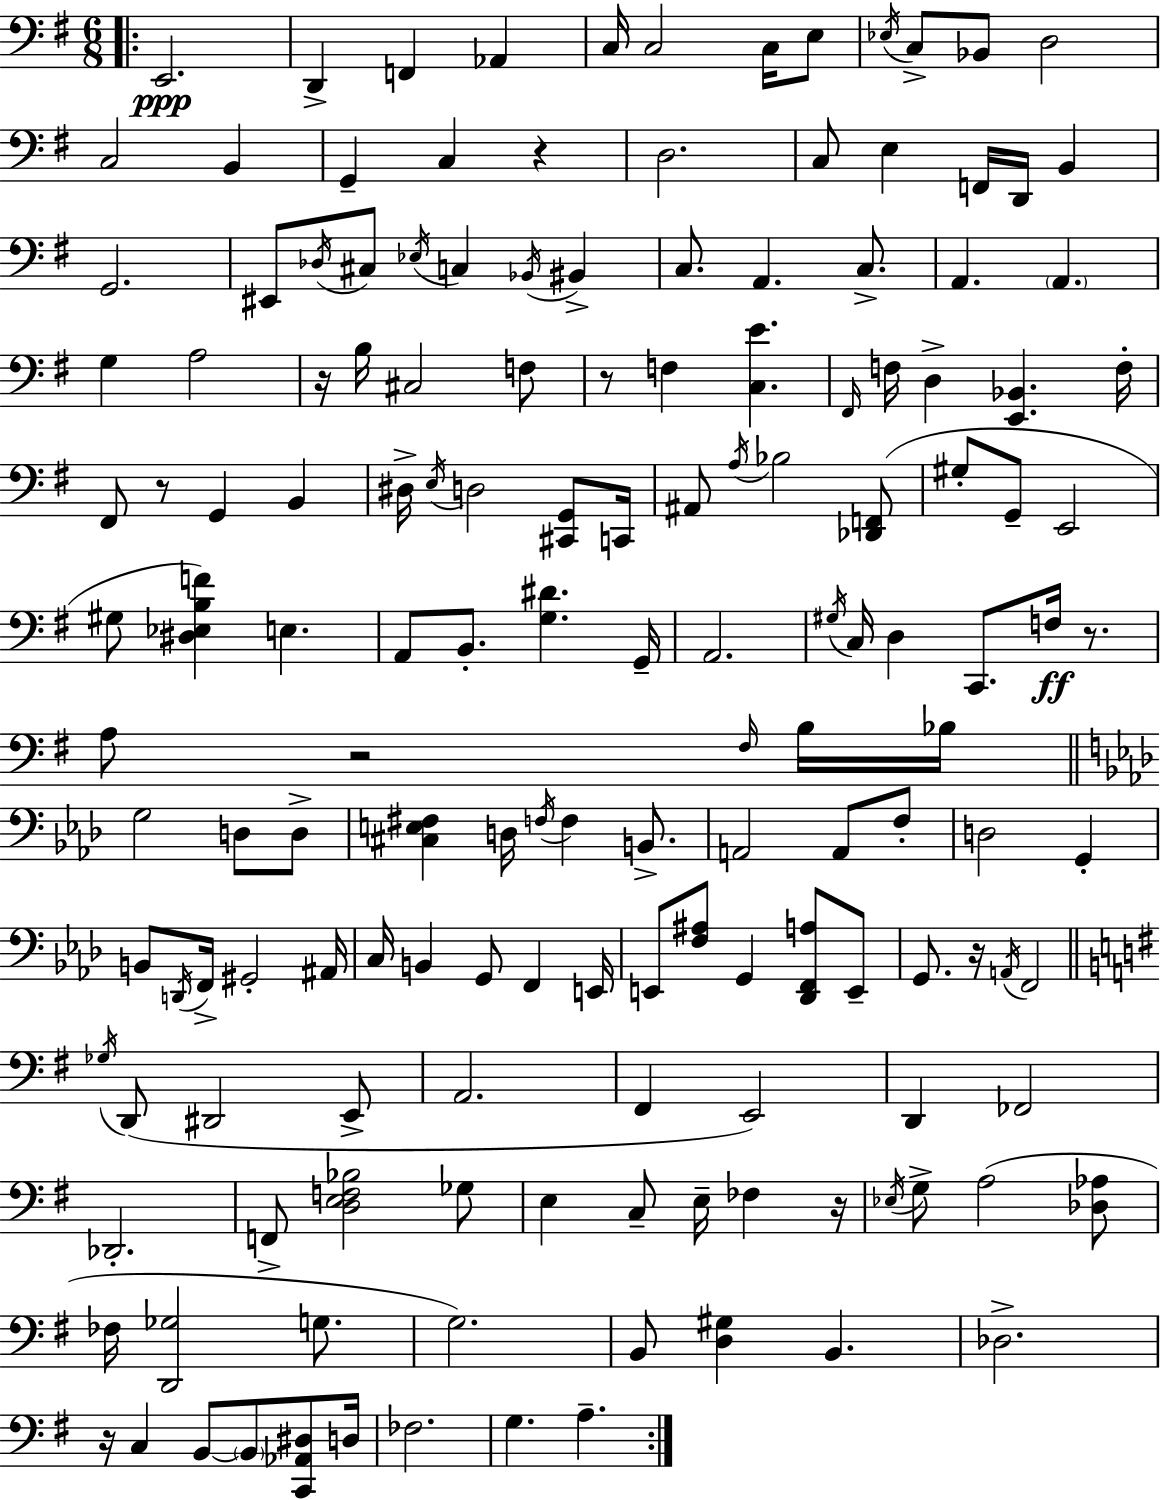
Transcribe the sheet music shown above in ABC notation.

X:1
T:
M:6/8
L:1/8
K:G clef=bass
|: !ppp!E,,6 | !accent!D,,2 =F,,2 _A,,2 | C,/2 C,4 C,/2 E, | {/_E,/2} !accent!C, _B,, D,4 |
C,4 B,,2 | !tenuto!G,,2 C,2 z2 | D,6 | C, E,2 =F,,/2 D,,/2 B,,2 |
G,,6 | ^E,, {/_D,/2} ^C, {/_E,/2} =C,2 {/_B,,/2} !accent!^B,,2 | C,3/2 A,,3 !accent!C,3/2 | A,,3 A,,3 |
G,2 A,4 | z/2 B,/2 ^C,4 =F, | z =F,2 [C,E]3 | {F,,/2} =F,/2 !accent!D,2 [E,,_B,,]3 .=F,/2 |
F,, z G,,2 B,,2 | !accent!^D,/2 {/E,/2} =D,4 [^C,,G,,] =C,,/2 | ^A,, {/=A,/2} _B,4 ([_D,,=F,,] | .^G, !tenuto!=G,, E,,4 |
^G, [^D,_E,B,=F]2) =E,3 | A,, .B,,3/2 [G,^D]3 !tenuto!G,,/2 | A,,6 | {/^G,/2} C,/2 D,2 C,,3/2 !ff!=F,/2 z3/2 |
A, z4 {F,/2} B,/2 _B,/2 ||
K:Ab clef=bass
G,4 =D, !accent!=D, | [^C,=E,^F,]2 =D,/2 {/=F,/2} =F,2 !accent!=B,,3/2 | =A,,4 =A,, .F, | =D,4 .G,,2 |
=B,, {/=D,,/2} !accent!F,,/2 .^G,,4 ^A,,/2 | C,/2 =B,,2 G,, F,,2 =E,,/2 | =E,, [F,^A,] G,,2 [D,,F,,=A,] !tenuto!=E,, | G,,3/2 z/2 {/=A,,/2} F,,4 ||
K:G clef=bass
{/_G,/2} (D,, ^D,,4 !accent!E,, | A,,6 | F,,2 E,,4) | D,,2 _F,,4 |
._D,,6 | !accent!=F,, [D,E,=F,_B,]4 _G, | E,2 !tenuto!C, !tenuto!E,/2 _F,2 z/2 | {/_E,/2} !accent!G, (A,4 [_D,_A,] |
_F,/2 [D,,_G,]4 =G,3/2 | G,6) | B,, [D,^G,]2 B,,3 | !accent!_D,6 |
z/2 C,2 B,,- B,, [C,,_A,,^D,] =D,/2 | _F,6 | G,3 !tenuto!A,3 :|